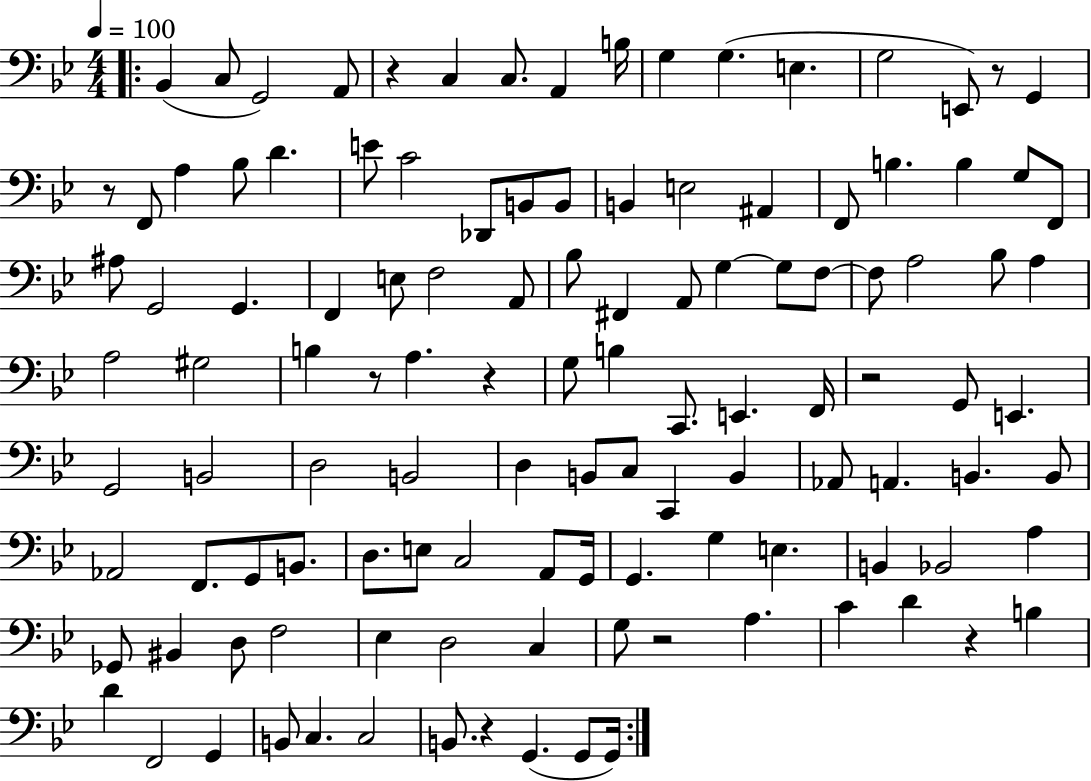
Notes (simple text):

Bb2/q C3/e G2/h A2/e R/q C3/q C3/e. A2/q B3/s G3/q G3/q. E3/q. G3/h E2/e R/e G2/q R/e F2/e A3/q Bb3/e D4/q. E4/e C4/h Db2/e B2/e B2/e B2/q E3/h A#2/q F2/e B3/q. B3/q G3/e F2/e A#3/e G2/h G2/q. F2/q E3/e F3/h A2/e Bb3/e F#2/q A2/e G3/q G3/e F3/e F3/e A3/h Bb3/e A3/q A3/h G#3/h B3/q R/e A3/q. R/q G3/e B3/q C2/e. E2/q. F2/s R/h G2/e E2/q. G2/h B2/h D3/h B2/h D3/q B2/e C3/e C2/q B2/q Ab2/e A2/q. B2/q. B2/e Ab2/h F2/e. G2/e B2/e. D3/e. E3/e C3/h A2/e G2/s G2/q. G3/q E3/q. B2/q Bb2/h A3/q Gb2/e B#2/q D3/e F3/h Eb3/q D3/h C3/q G3/e R/h A3/q. C4/q D4/q R/q B3/q D4/q F2/h G2/q B2/e C3/q. C3/h B2/e. R/q G2/q. G2/e G2/s